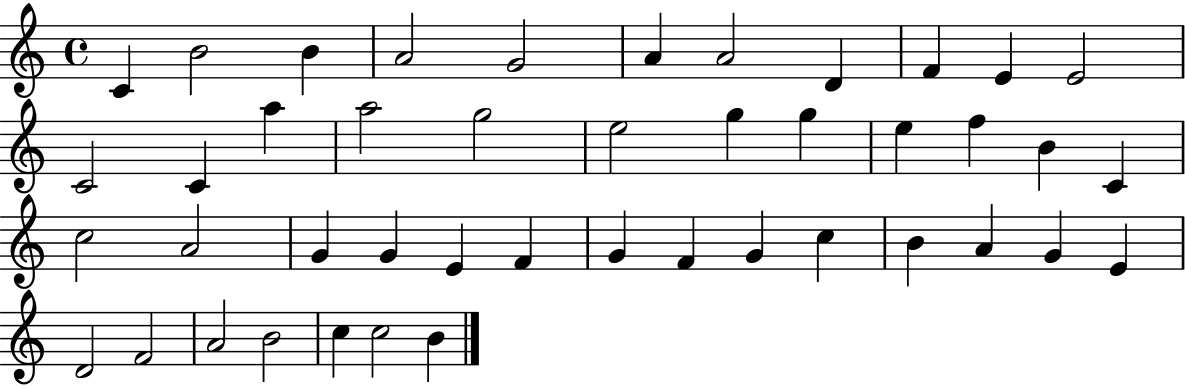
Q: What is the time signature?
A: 4/4